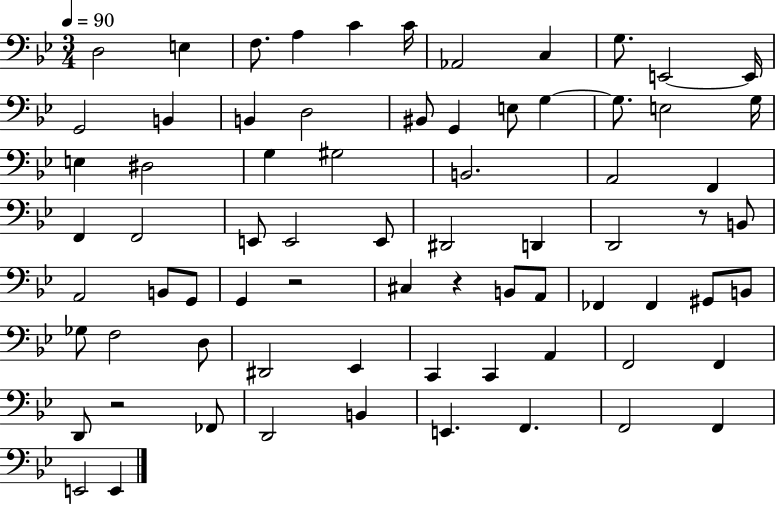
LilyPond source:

{
  \clef bass
  \numericTimeSignature
  \time 3/4
  \key bes \major
  \tempo 4 = 90
  d2 e4 | f8. a4 c'4 c'16 | aes,2 c4 | g8. e,2~ e,16 | \break g,2 b,4 | b,4 d2 | bis,8 g,4 e8 g4~ | g8. e2 g16 | \break e4 dis2 | g4 gis2 | b,2. | a,2 f,4 | \break f,4 f,2 | e,8 e,2 e,8 | dis,2 d,4 | d,2 r8 b,8 | \break a,2 b,8 g,8 | g,4 r2 | cis4 r4 b,8 a,8 | fes,4 fes,4 gis,8 b,8 | \break ges8 f2 d8 | dis,2 ees,4 | c,4 c,4 a,4 | f,2 f,4 | \break d,8 r2 fes,8 | d,2 b,4 | e,4. f,4. | f,2 f,4 | \break e,2 e,4 | \bar "|."
}